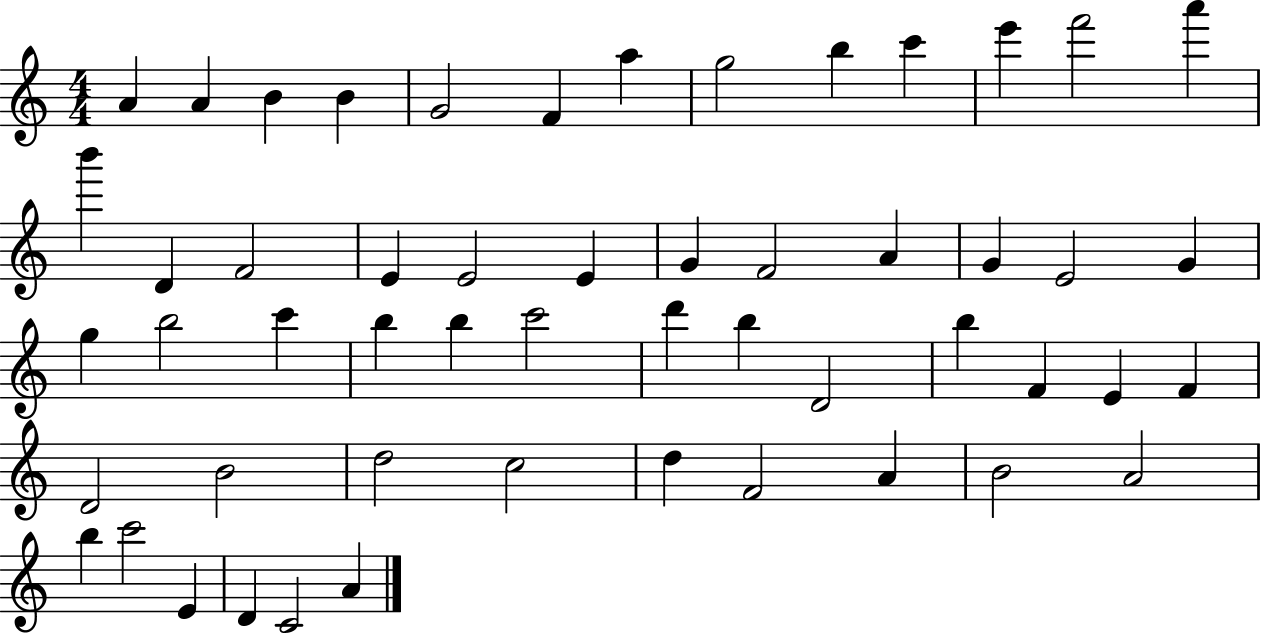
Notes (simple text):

A4/q A4/q B4/q B4/q G4/h F4/q A5/q G5/h B5/q C6/q E6/q F6/h A6/q B6/q D4/q F4/h E4/q E4/h E4/q G4/q F4/h A4/q G4/q E4/h G4/q G5/q B5/h C6/q B5/q B5/q C6/h D6/q B5/q D4/h B5/q F4/q E4/q F4/q D4/h B4/h D5/h C5/h D5/q F4/h A4/q B4/h A4/h B5/q C6/h E4/q D4/q C4/h A4/q